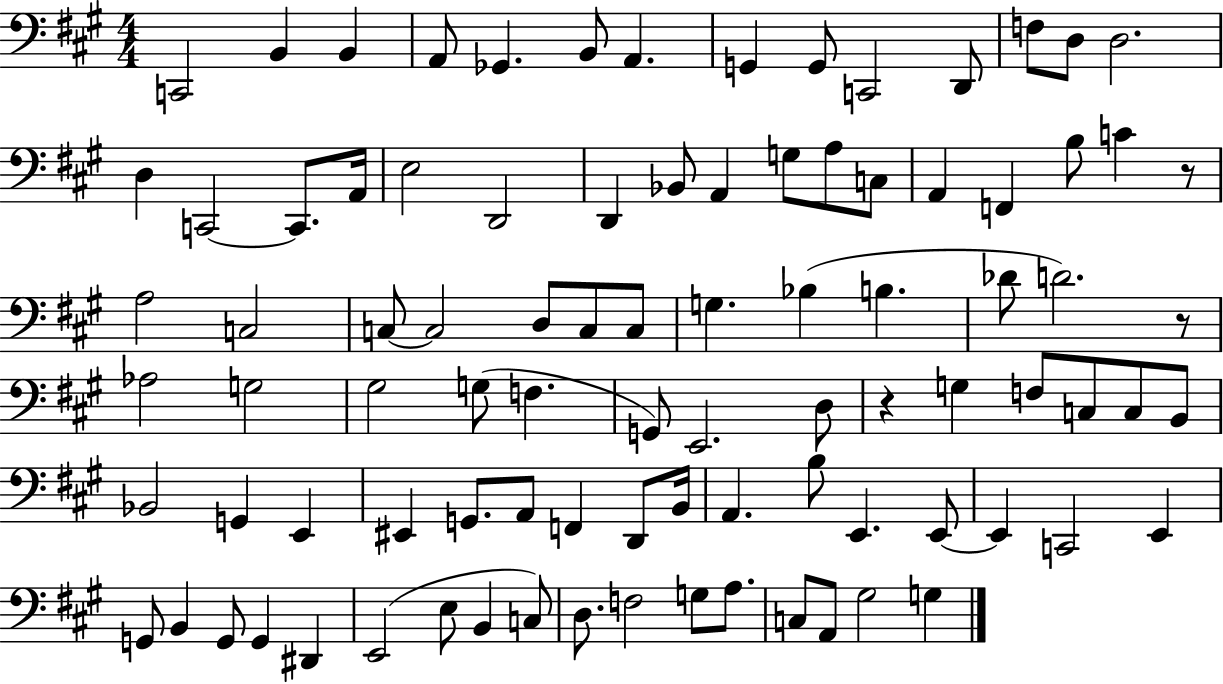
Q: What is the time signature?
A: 4/4